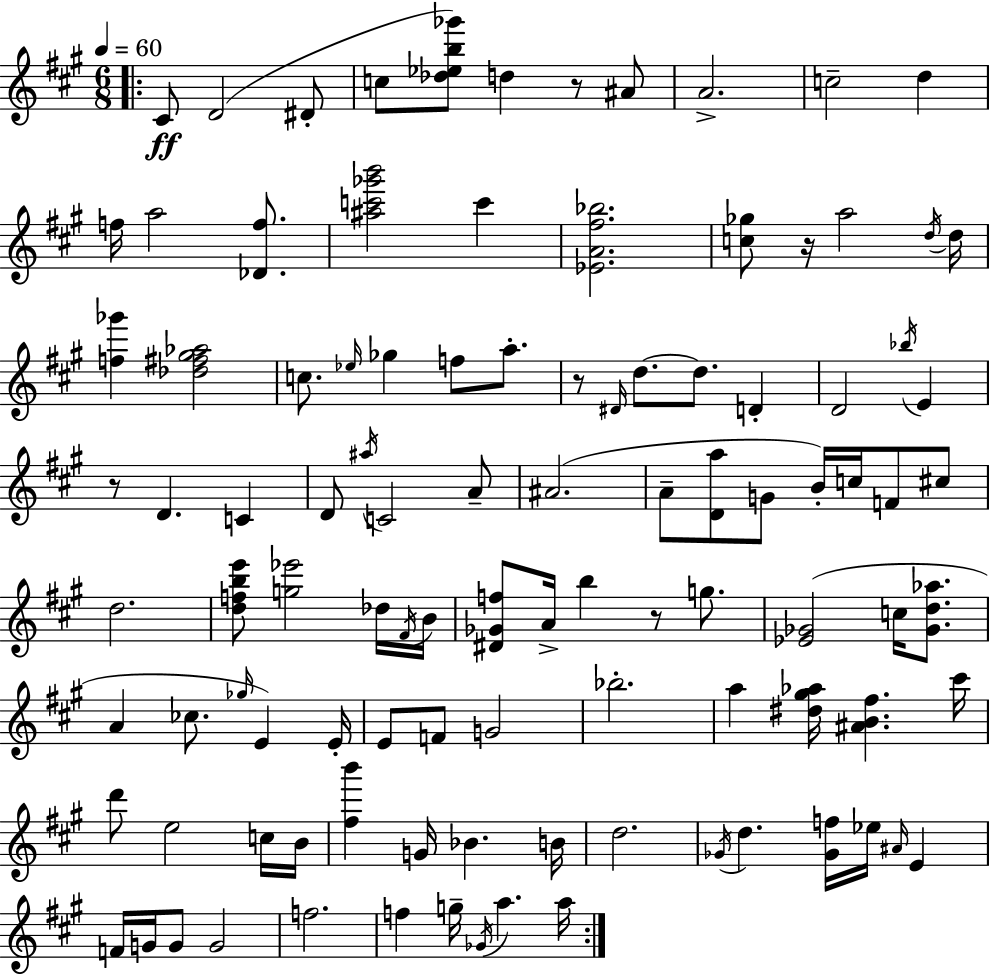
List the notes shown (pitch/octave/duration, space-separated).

C#4/e D4/h D#4/e C5/e [Db5,Eb5,B5,Gb6]/e D5/q R/e A#4/e A4/h. C5/h D5/q F5/s A5/h [Db4,F5]/e. [A#5,C6,Gb6,B6]/h C6/q [Eb4,A4,F#5,Bb5]/h. [C5,Gb5]/e R/s A5/h {D5/s} D5/s [F5,Gb6]/q [Db5,F#5,G#5,Ab5]/h C5/e. {Eb5/s} Gb5/q F5/e A5/e. R/e {D#4/s} D5/e. D5/e. D4/q D4/h {Bb5/s} E4/q R/e D4/q. C4/q D4/e {A#5/s} C4/h A4/e A#4/h. A4/e [D4,A5]/e G4/e B4/s C5/s F4/e C#5/e D5/h. [D5,F5,B5,E6]/e [G5,Eb6]/h Db5/s {F#4/s} B4/s [D#4,Gb4,F5]/e A4/s B5/q R/e G5/e. [Eb4,Gb4]/h C5/s [Gb4,D5,Ab5]/e. A4/q Cb5/e. {Gb5/s} E4/q E4/s E4/e F4/e G4/h Bb5/h. A5/q [D#5,G#5,Ab5]/s [A#4,B4,F#5]/q. C#6/s D6/e E5/h C5/s B4/s [F#5,B6]/q G4/s Bb4/q. B4/s D5/h. {Gb4/s} D5/q. [Gb4,F5]/s Eb5/s {A#4/s} E4/q F4/s G4/s G4/e G4/h F5/h. F5/q G5/s {Gb4/s} A5/q. A5/s